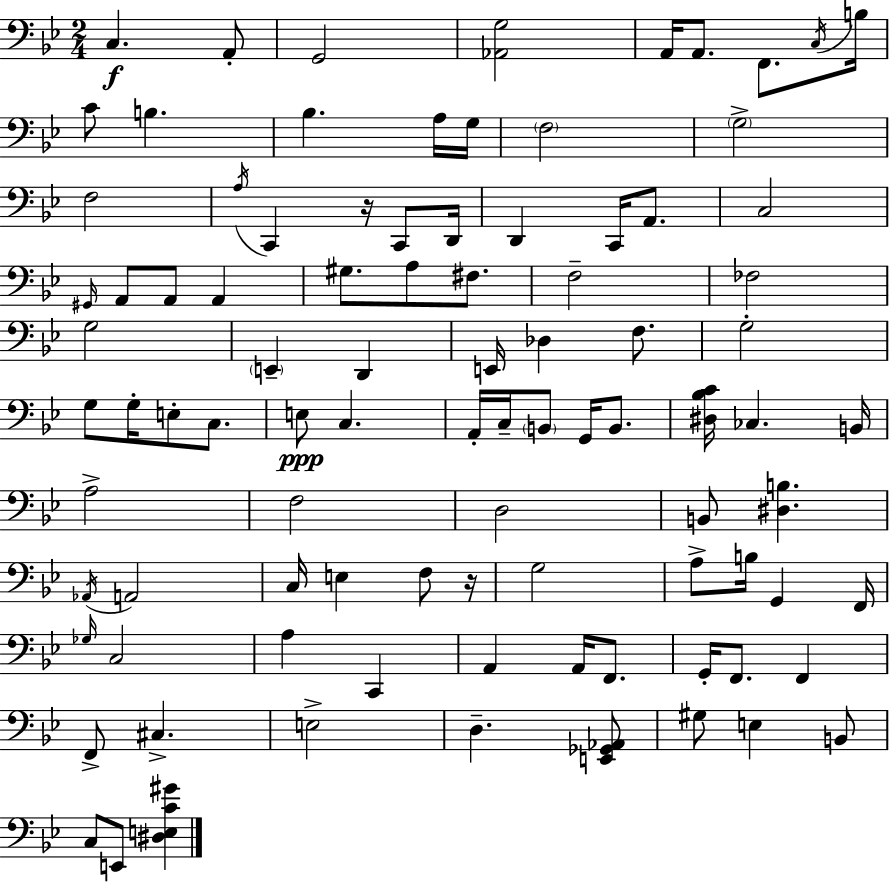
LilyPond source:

{
  \clef bass
  \numericTimeSignature
  \time 2/4
  \key g \minor
  c4.\f a,8-. | g,2 | <aes, g>2 | a,16 a,8. f,8. \acciaccatura { c16 } b16 | \break c'8 b4. | bes4. a16 g16 | \parenthesize f2 | \parenthesize g2-> | \break f2 | \acciaccatura { a16 } c,4 r16 c,8 d,16 | d,4 c,16 a,8. | c2 | \break \grace { gis,16 } a,8 a,8 a,4 | gis8. a8 fis8. | f2-- | fes2 | \break g2 | \parenthesize e,4-- d,4 | e,16 des4 f8. | g2-. | \break g8 g16-. e8-. c8. | e8\ppp c4. | a,16-. c16-- \parenthesize b,8 g,16 b,8. | <dis bes c'>16 ces4. b,16 | \break a2-> | f2 | d2 | b,8 <dis b>4. | \break \acciaccatura { aes,16 } a,2 | c16 e4 f8 r16 | g2 | a8-> b16 g,4 f,16 | \break \grace { ges16 } c2 | a4 c,4 | a,4 a,16 f,8. | g,16-. f,8. f,4 | \break f,8-> cis4.-> | e2-> | d4.-- <e, ges, aes,>8 | gis8 e4 b,8 | \break c8 e,8 <dis e c' gis'>4 | \bar "|."
}